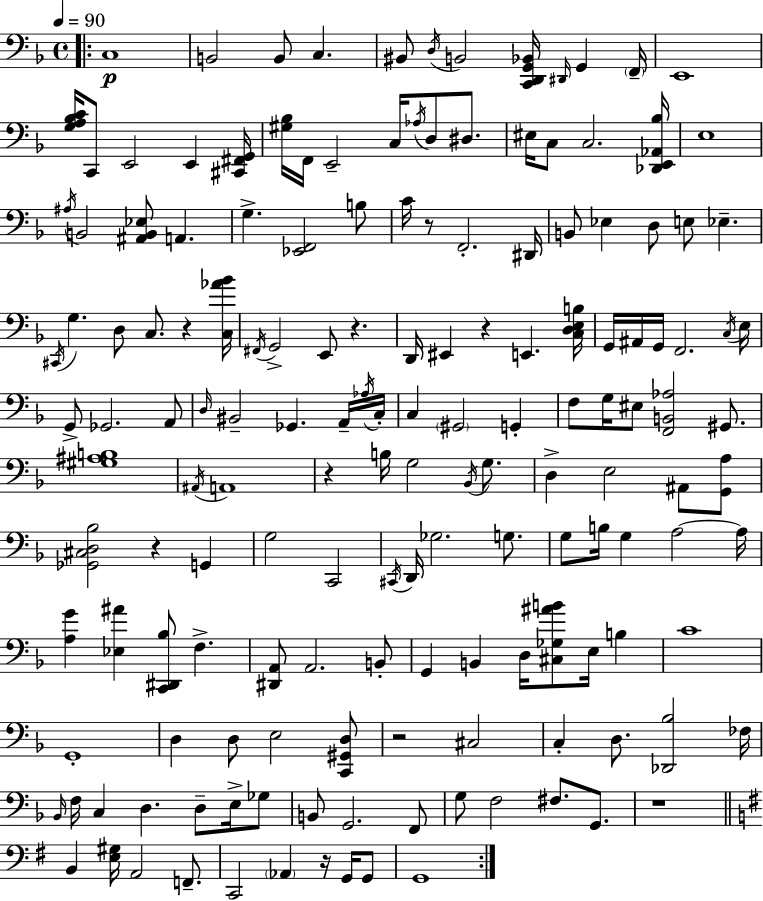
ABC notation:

X:1
T:
M:C
L:1/8
Q:1/4=90
K:F clef=bass
|: !p!C,8 | =B,,4 =B,, C,3 | ^B,, {/D,/2} =B,,4 [C,,D,,G,,_B,,]/2 {^D,,/2} G,,2 !tenuto!F,,/2 | E,,8 |
[G,A,B,C]/2 C,, E,,4 E,,2 [^C,,^F,,G,,]/2 | [^G,B,]/2 F,,/2 !tenuto!E,,4 C,/2 {/_A,/2} D, ^D,3/2 | ^E,/2 C, C,6 [_D,,=E,,_A,,B,]/2 | E,8 |
{/^A,/2} =B,,4 [^A,,=B,,_E,] =A,,3 | !accent!G,3 [_E,,F,,]4 =B, | C/2 z .F,,6 ^D,,/2 | =B,, _E,2 D, =E, !tenuto!_E,3 |
{/^C,,/2} G,3 D, =C,3/2 z2 [=C,_AB]/2 | {/^F,,/2} !accent!G,,4 E,, z3 | D,,/2 ^E,,2 z2 =E,,3 [C,D,=E,=B,]/2 | G,,/2 ^A,,/2 G,,/2 F,,6 {/C,/2} E,/2 |
!accent!G,, _G,,6 A,, | {D,/2} !tenuto!^B,,4 _G,,3 !tenuto!A,,/2 {/_A,/2} .C,/2 | C,2 ^G,,4 .=G,,2 | F, G,/2 ^E, [F,,=B,,_A,]4 ^G,,3/2 |
[^G,^A,=B,]8 | {/^A,,/2} =A,,8 | z2 =B,/2 G,4 {/_B,,/2} G,3/2 | !accent!D,2 E,4 ^A,, [G,,=A,] |
[_G,,^C,D,B,]4 z2 =G,,2 | G,4 C,,4 | {/^C,,/2} D,,/2 _G,6 =G,3/2 | G, =B,/2 G,2 A,4- A,/2 |
[A,G]2 [_E,^A]2 [C,,^D,,B,] !accent!F,3 | [^D,,A,,] A,,6 .=B,, | G,,2 =B,,2 D,/2 [^C,_G,^A=B] E,/2 =B,2 | C8 |
.G,,8 | D,2 D, E,4 [C,,^G,,D,] | z4 ^C,4 | .C,2 D,3/2 [_D,,B,]4 _F,/2 |
{B,,/2} F,/2 C,2 D,3 !tenuto!D, !accent!E,/2 _G, | =B,, G,,6 F,, | G, F,4 ^F,3/2 G,,3/2 | z8 ||
K:G clef=bass
B,,2 [E,^G,]/2 A,,4 !tenuto!=F,,3/2 | C,,4 _A,,2 z/2 G,,/2 G,, | G,,8 :|